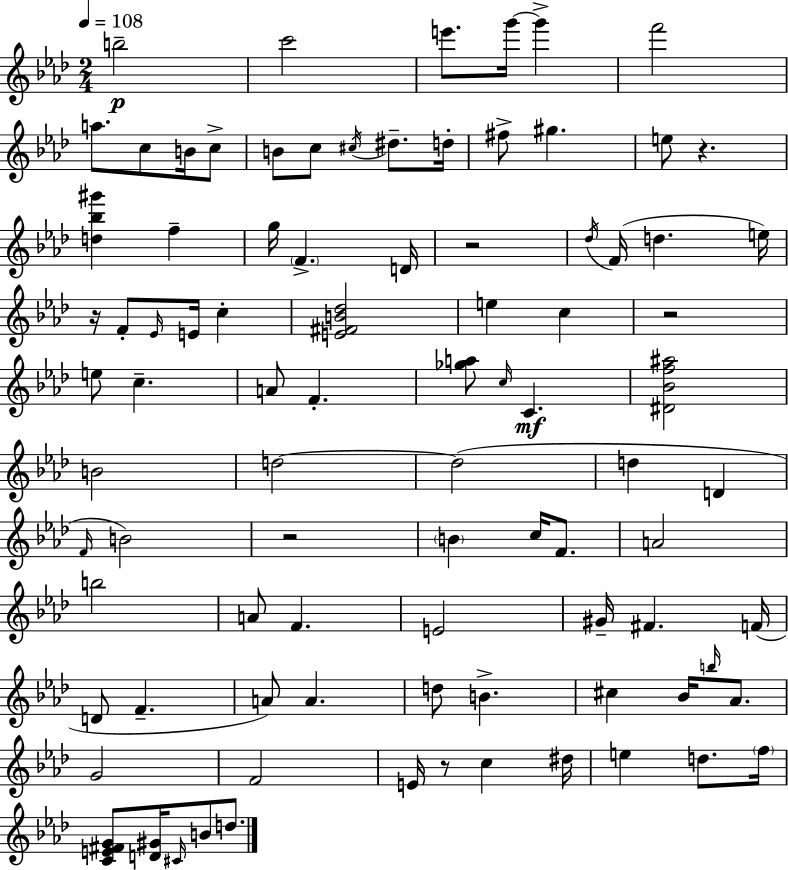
X:1
T:
M:2/4
L:1/8
Q:1/4=108
K:Fm
!p!!tenuto!=b4 | c'4 | =e'3/2 g'/2- !accent!g'2 | f'4 |
=a3/2 c =B/2 !accent!c | =B c {/^c/2} !tenuto!^d3/2 .=d/2 | !accent!^f ^g3 | =e z3 |
[=db^g']2 !tenuto!f2 | g/2 !accent!F3 =D/2 | z4 | {/d/2} (F/2 =d3 =e/2) |
z/2 .F {E/2} =E/2 .c2 | [=E^F=Bd]4 | =e2 c2 | z4 |
=e !tenuto!c3 | =A .F3 | [_g=a] {c/2} !mf!C3 | [^DBf^a]4 |
=B4 | =d4- | (=d4 | =d2 =D2 |
{F/2} =B4) | z4 | =B2 c/2 F3/2 | =A4 |
=b4 | =A F3 | =E4 | !tenuto!^G/2 ^F3 (=F/2 |
=D !tenuto!F3 | =A) =A3 | =d !accent!=B3 | ^c2 B/2 {=b/2} A3/2 |
G4 | F4 | =E/2 z c2 ^d/2 | =e2 =d3/2 f/2 |
[C=E^FG] [=D^G]/2 {^C/2} =B =d3/2 |]